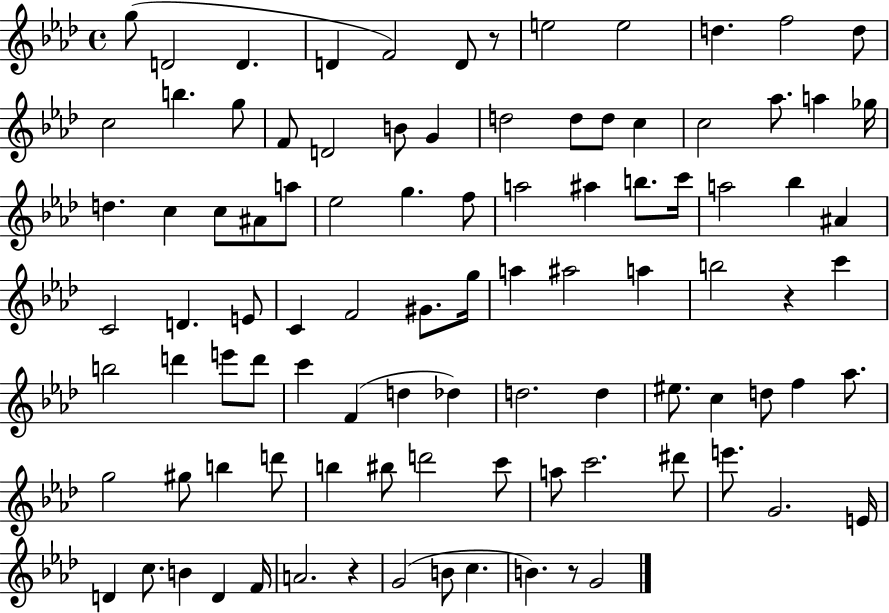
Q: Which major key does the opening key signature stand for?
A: Ab major